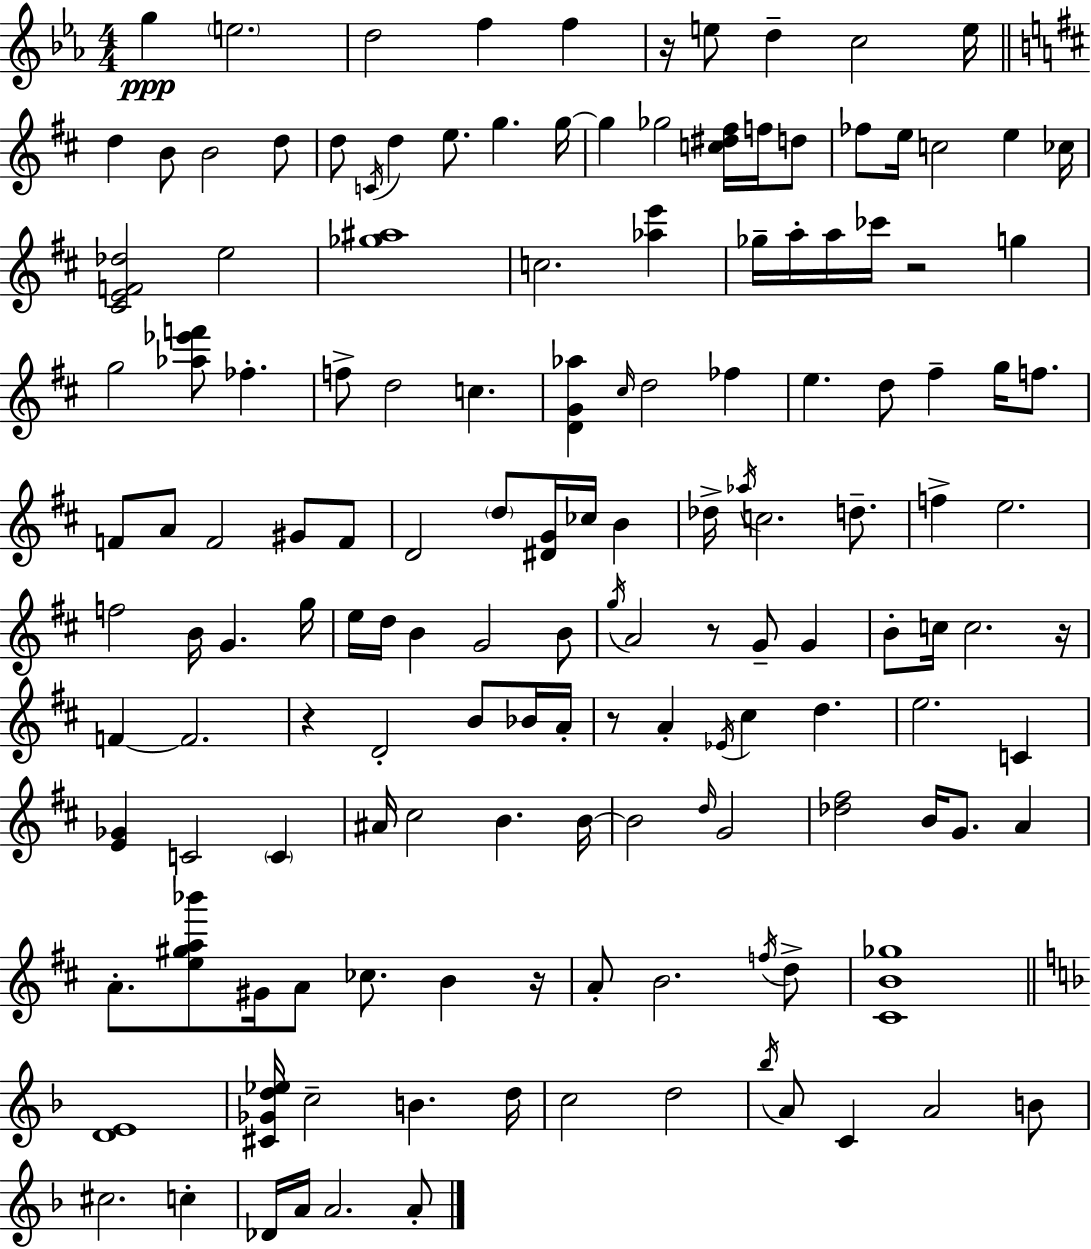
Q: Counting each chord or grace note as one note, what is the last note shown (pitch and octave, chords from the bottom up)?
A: A4